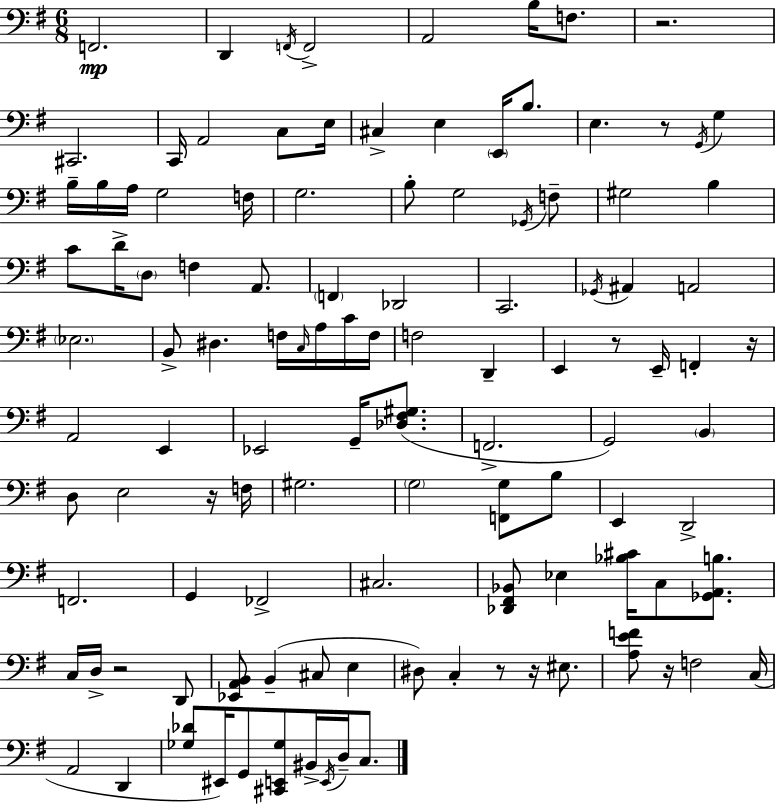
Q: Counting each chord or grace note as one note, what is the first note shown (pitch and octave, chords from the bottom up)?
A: F2